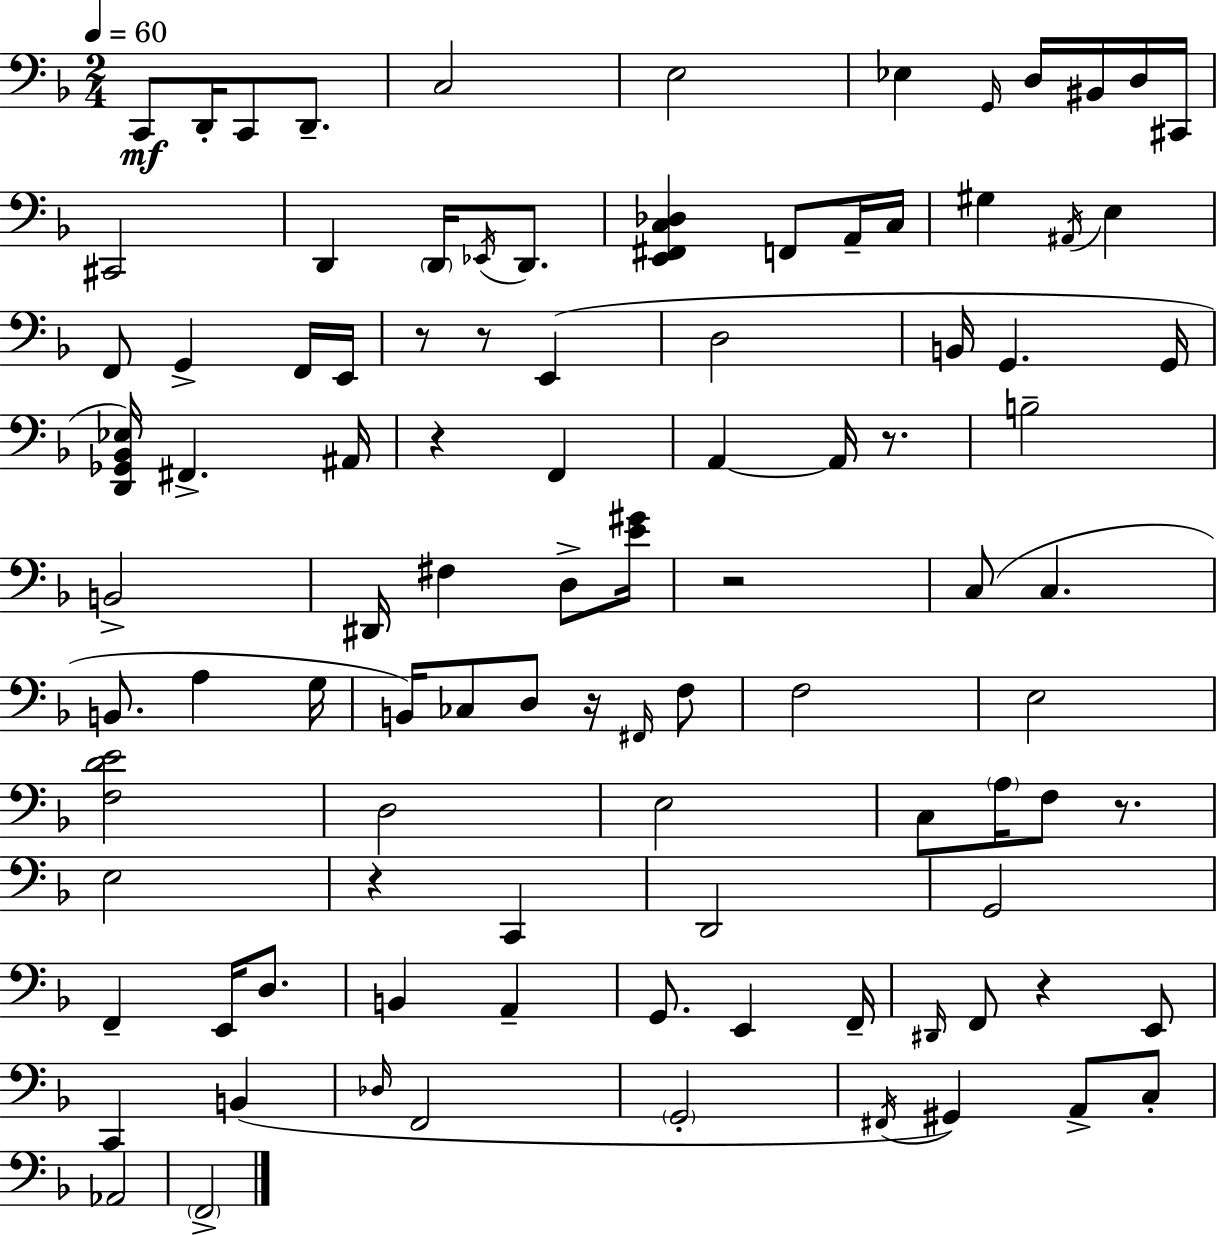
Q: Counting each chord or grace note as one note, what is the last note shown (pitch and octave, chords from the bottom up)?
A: F2